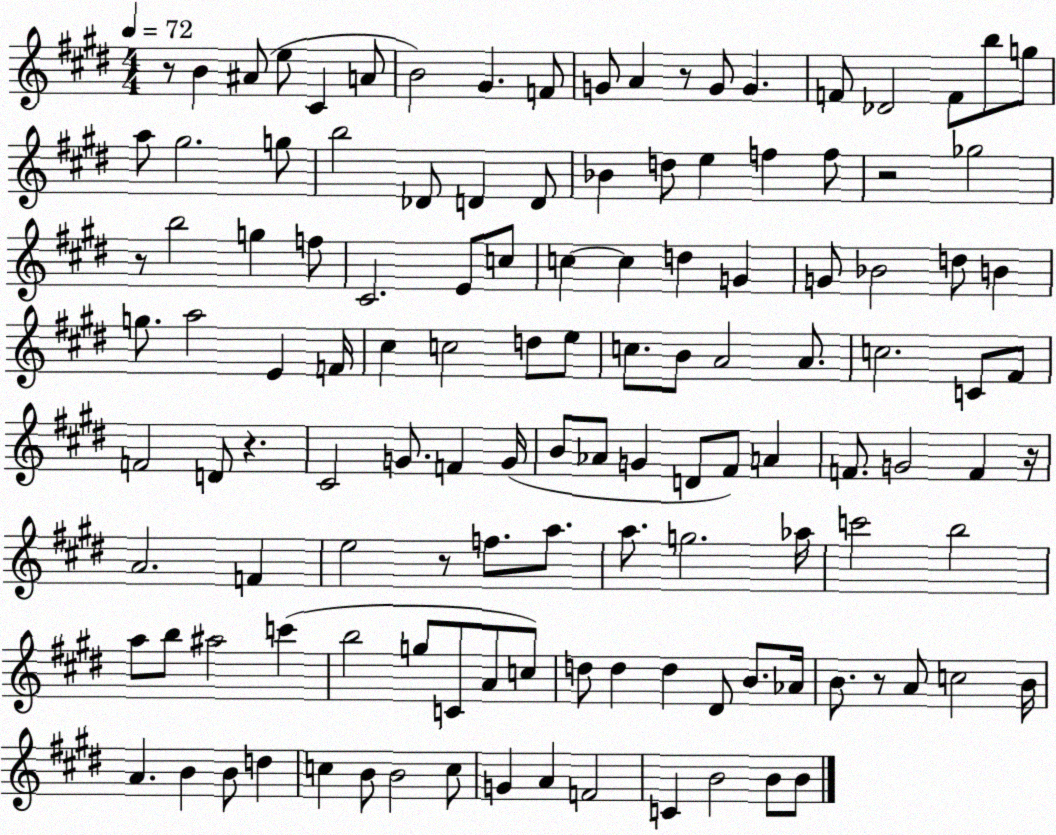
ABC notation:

X:1
T:
M:4/4
L:1/8
Q:1/4=72
K:E
z B2 (^A e C2 =A | B4) G3 =F | =G A2 z =G =G3 | =F _D4 =F b =g |
a g6 =g | b4 _D =D2 =D | _B2 =d e2 =f2 =f | z4 _g4 |
z b4 =g2 =f | C6 E =c | =c2- =c2 =d2 =G2 | =G _B4 =d =B2 |
=g3/2 a4 E2 =F/2 | c2 =c4 =d e | =c3/2 B A4 A3/2 | =c6 =C F |
=F4 =D z3 | C4 =G3/2 =F2 (=G/2 | B _A =G2 =D F) =A2 | =F3/2 =G4 =F2 z/2 |
A6 =F2 | e4 z =f3/2 a3/2 | a3/2 =g6 _a/2 | =c'4 b4 |
a b ^a4 (=c'2 | b4 =g =C A =c) | =d =d2 =d2 ^D B3/2 _A/2 | B3/2 z A =c4 B/2 |
A3 B2 B =d2 | =c2 B B4 =c | =G2 A2 =F4 | =C2 B4 B B |]